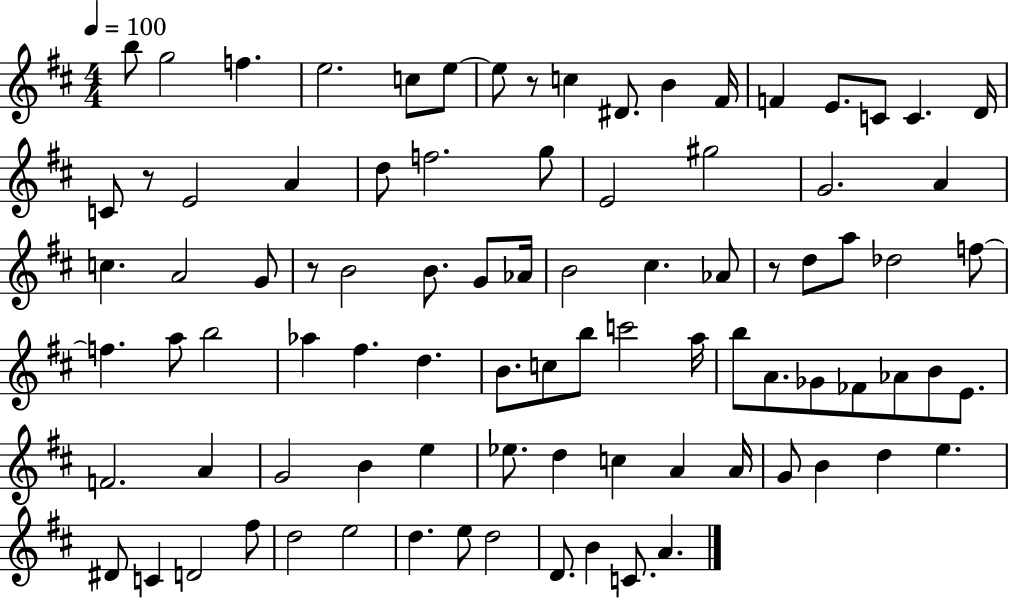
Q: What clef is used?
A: treble